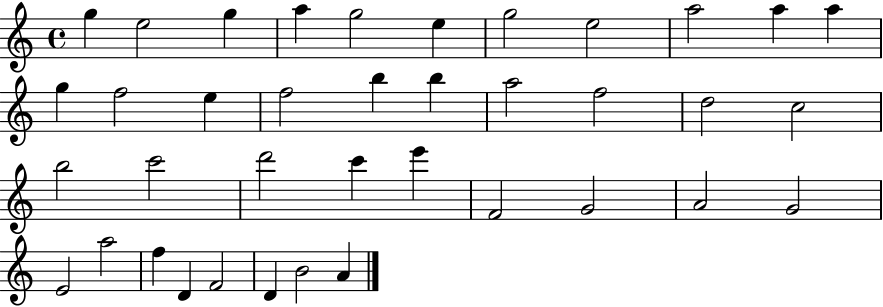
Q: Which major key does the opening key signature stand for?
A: C major